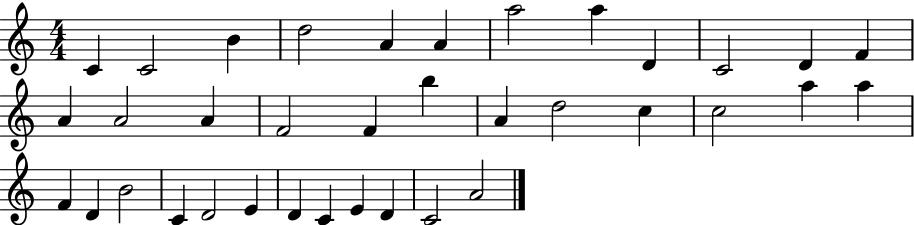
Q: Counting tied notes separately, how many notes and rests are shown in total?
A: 36